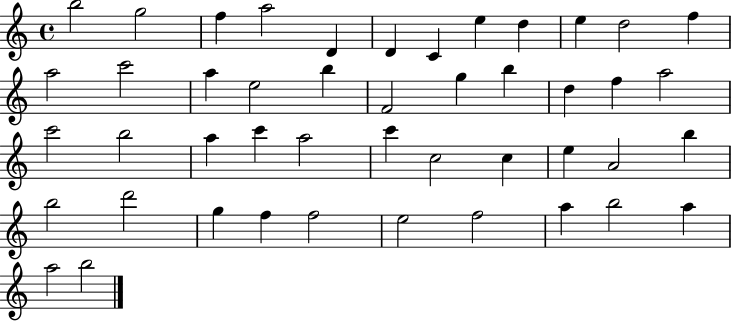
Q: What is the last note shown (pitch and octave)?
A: B5